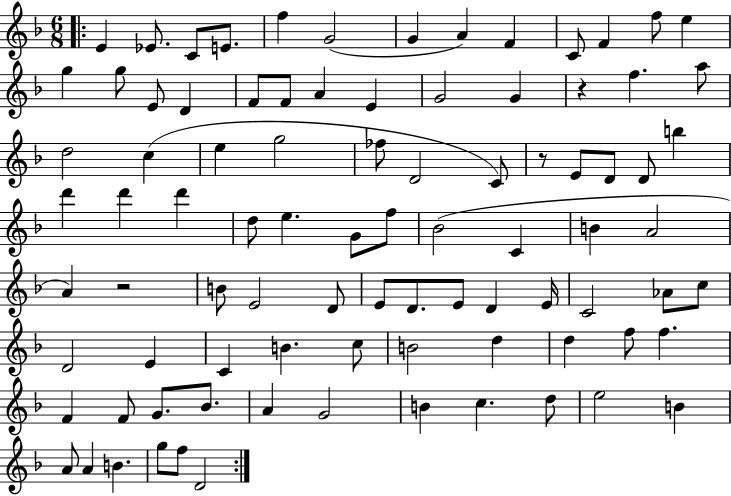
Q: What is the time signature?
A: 6/8